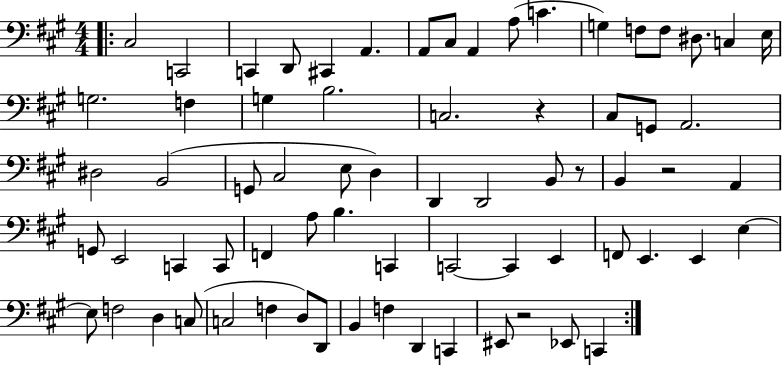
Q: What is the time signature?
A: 4/4